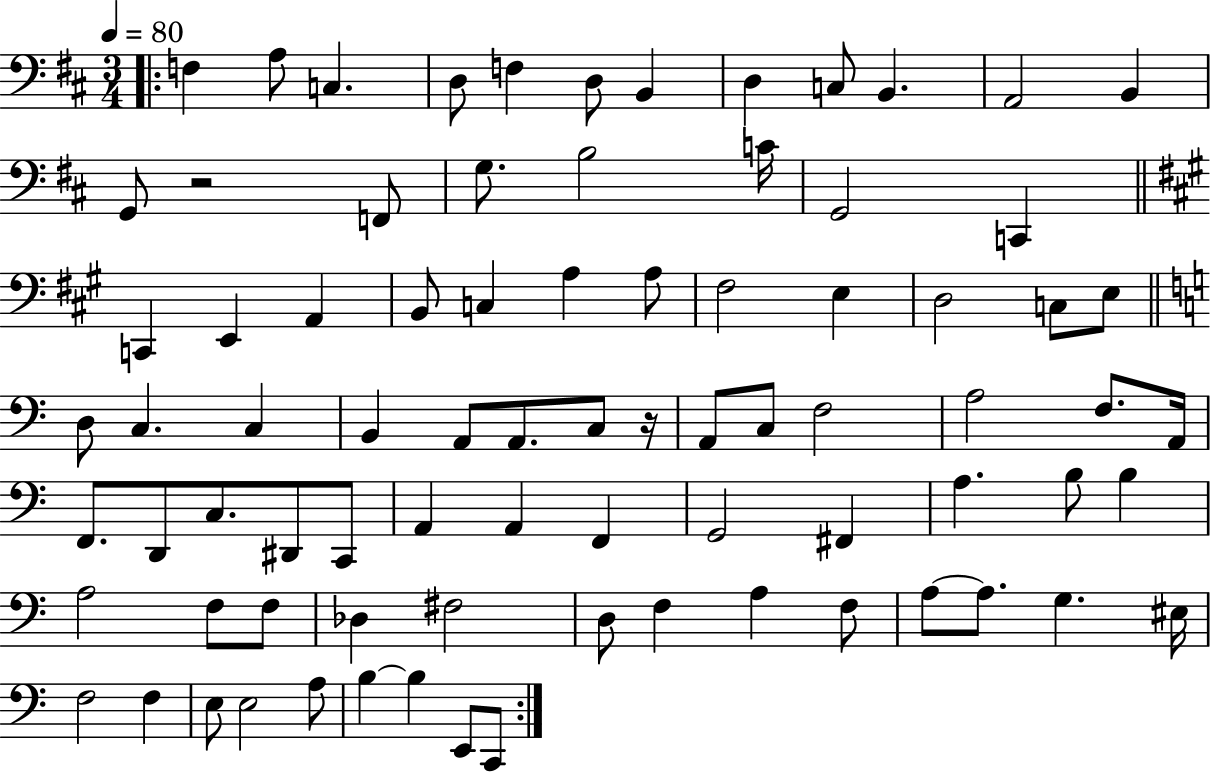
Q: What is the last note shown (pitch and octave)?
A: C2